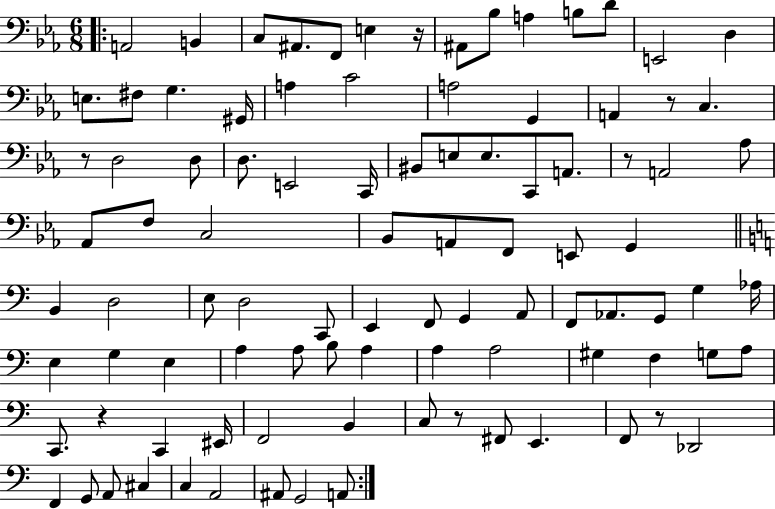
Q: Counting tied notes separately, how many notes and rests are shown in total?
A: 96